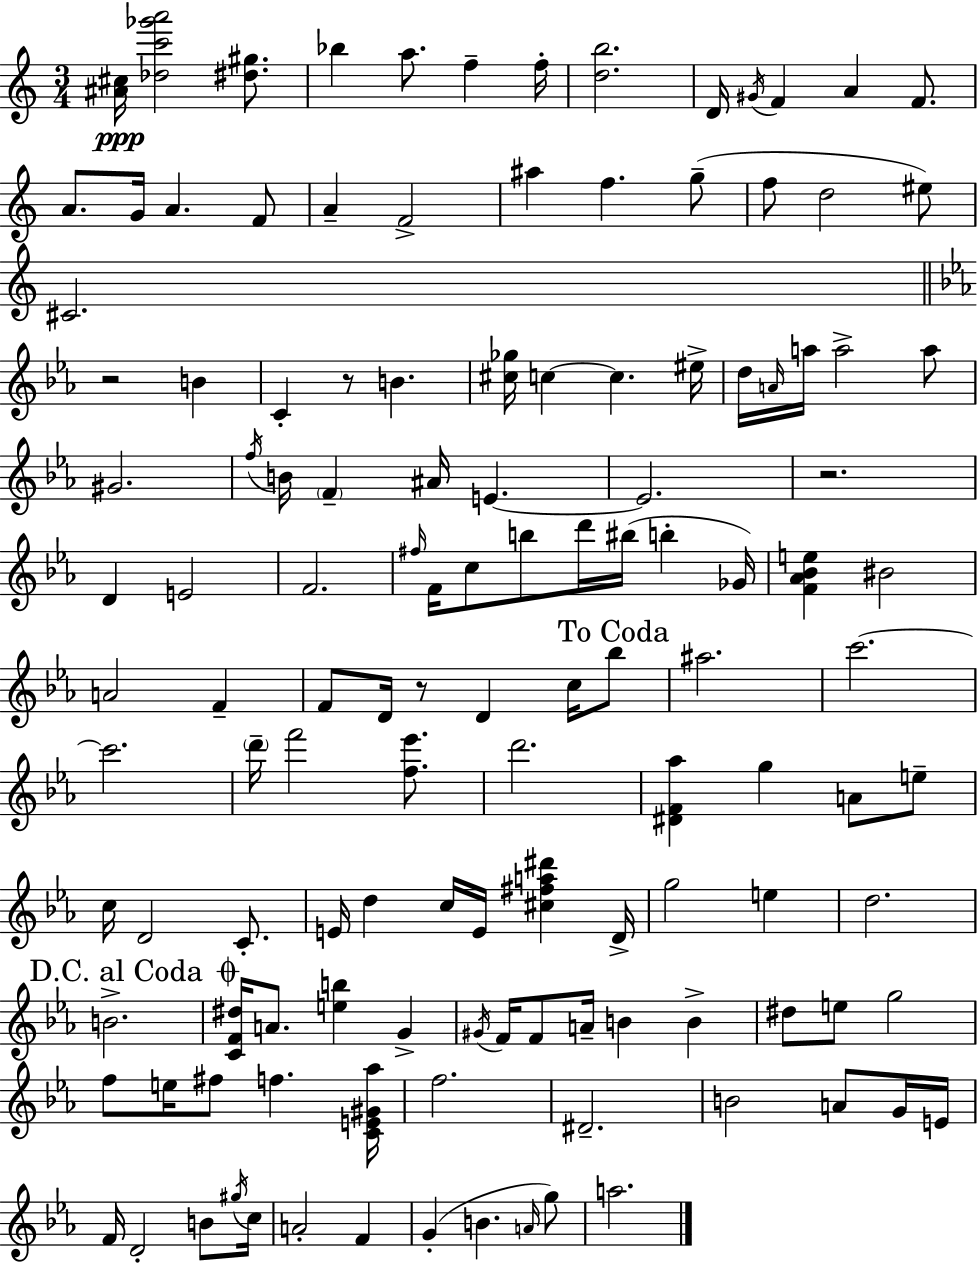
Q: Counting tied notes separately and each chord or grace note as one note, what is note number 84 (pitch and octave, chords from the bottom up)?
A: [C#5,F#5,A5,D#6]